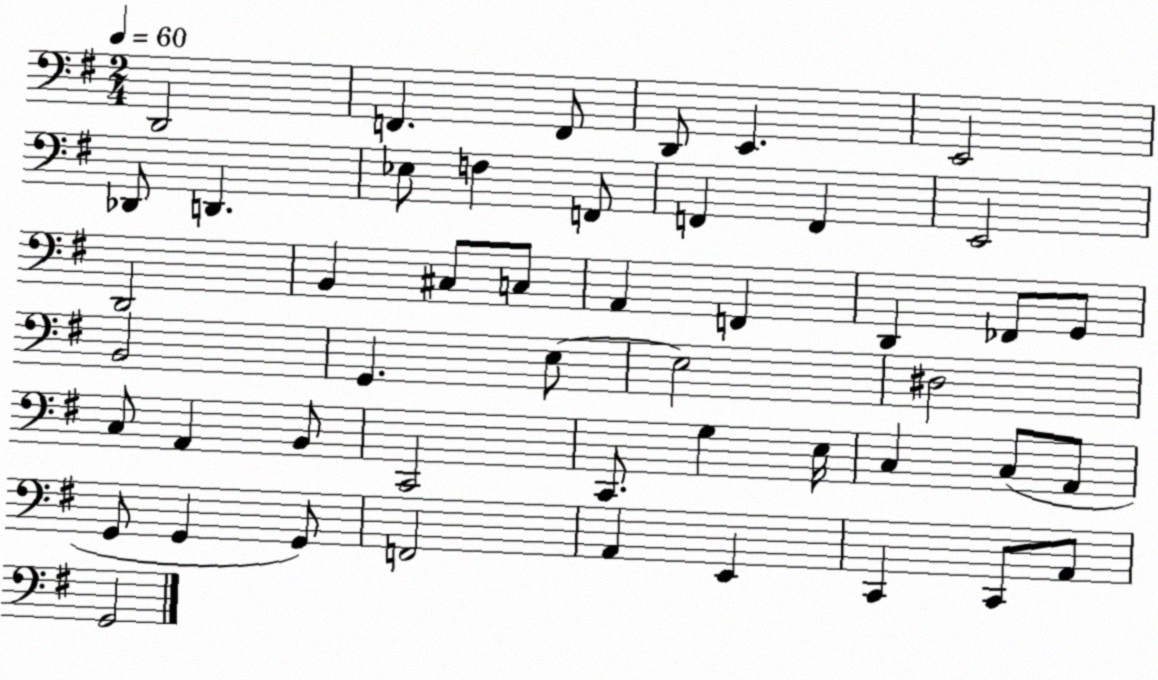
X:1
T:
M:2/4
L:1/8
Q:1/4=60
K:G clef=bass
D,,4 | =F,,3 =F,, | D,, E,,3 | E,,4 |
_D,, =D,,3 | _E, =F,2 =F,, | =F,,2 =F,,2 | E,,4 |
D,,4 | B,,2 ^C, =C, | A,,2 =F,,2 | D,,2 _F,, G,, |
B,,4 | G,,3 E,- | E,4 | ^D,4 |
C, A,,2 B,, | C,,4 | C,,3/2 G,2 E,/2 | C,2 (C, A,, |
G,, G,,2 G,,) | =F,,4 | A,,2 E,,2 | C,,2 C,, A,, |
G,,4 |]